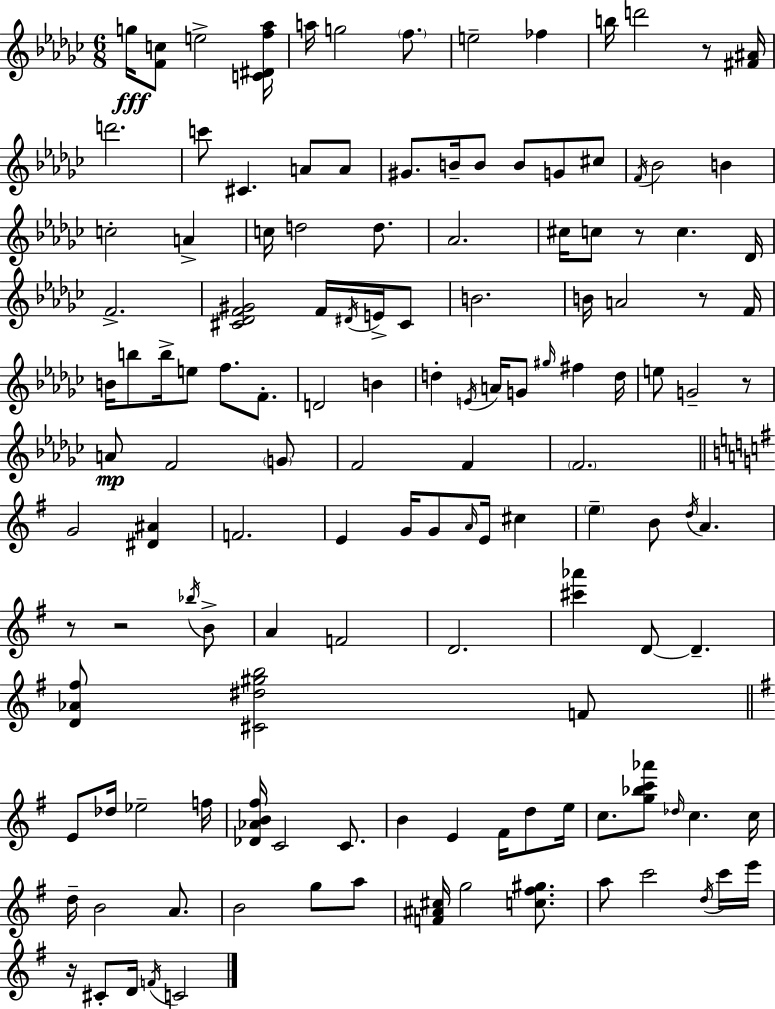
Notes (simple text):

G5/s [F4,C5]/e E5/h [C4,D#4,F5,Ab5]/s A5/s G5/h F5/e. E5/h Fb5/q B5/s D6/h R/e [F#4,A#4]/s D6/h. C6/e C#4/q. A4/e A4/e G#4/e. B4/s B4/e B4/e G4/e C#5/e {F4/s} Bb4/h B4/q C5/h A4/q C5/s D5/h D5/e. Ab4/h. C#5/s C5/e R/e C5/q. Db4/s F4/h. [C#4,Db4,F4,G#4]/h F4/s {D#4/s} E4/s C#4/e B4/h. B4/s A4/h R/e F4/s B4/s B5/e B5/s E5/e F5/e. F4/e. D4/h B4/q D5/q {E4/s} A4/s G4/e {G#5/s} F#5/q D5/s E5/e G4/h R/e A4/e F4/h G4/e F4/h F4/q F4/h. G4/h [D#4,A#4]/q F4/h. E4/q G4/s G4/e {A4/s} E4/s C#5/q E5/q B4/e {D5/s} A4/q. R/e R/h {Bb5/s} B4/e A4/q F4/h D4/h. [C#6,Ab6]/q D4/e D4/q. [D4,Ab4,F#5]/e [C#4,D#5,G#5,B5]/h F4/e E4/e Db5/s Eb5/h F5/s [Db4,Ab4,B4,F#5]/s C4/h C4/e. B4/q E4/q F#4/s D5/e E5/s C5/e. [G5,Bb5,C6,Ab6]/e {Db5/s} C5/q. C5/s D5/s B4/h A4/e. B4/h G5/e A5/e [F4,A#4,C#5]/s G5/h [C5,F#5,G#5]/e. A5/e C6/h {D5/s} C6/s E6/s R/s C#4/e D4/s {F4/s} C4/h